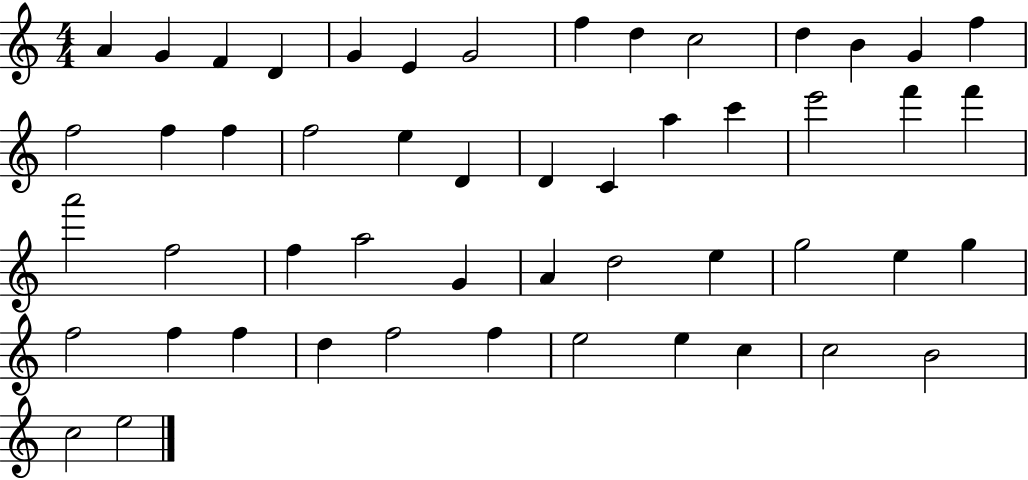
{
  \clef treble
  \numericTimeSignature
  \time 4/4
  \key c \major
  a'4 g'4 f'4 d'4 | g'4 e'4 g'2 | f''4 d''4 c''2 | d''4 b'4 g'4 f''4 | \break f''2 f''4 f''4 | f''2 e''4 d'4 | d'4 c'4 a''4 c'''4 | e'''2 f'''4 f'''4 | \break a'''2 f''2 | f''4 a''2 g'4 | a'4 d''2 e''4 | g''2 e''4 g''4 | \break f''2 f''4 f''4 | d''4 f''2 f''4 | e''2 e''4 c''4 | c''2 b'2 | \break c''2 e''2 | \bar "|."
}